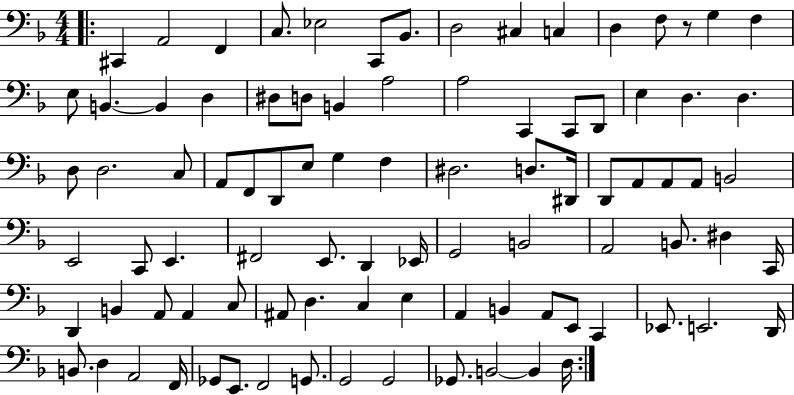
C#2/q A2/h F2/q C3/e. Eb3/h C2/e Bb2/e. D3/h C#3/q C3/q D3/q F3/e R/e G3/q F3/q E3/e B2/q. B2/q D3/q D#3/e D3/e B2/q A3/h A3/h C2/q C2/e D2/e E3/q D3/q. D3/q. D3/e D3/h. C3/e A2/e F2/e D2/e E3/e G3/q F3/q D#3/h. D3/e. D#2/s D2/e A2/e A2/e A2/e B2/h E2/h C2/e E2/q. F#2/h E2/e. D2/q Eb2/s G2/h B2/h A2/h B2/e. D#3/q C2/s D2/q B2/q A2/e A2/q C3/e A#2/e D3/q. C3/q E3/q A2/q B2/q A2/e E2/e C2/q Eb2/e. E2/h. D2/s B2/e. D3/q A2/h F2/s Gb2/e E2/e. F2/h G2/e. G2/h G2/h Gb2/e. B2/h B2/q D3/s